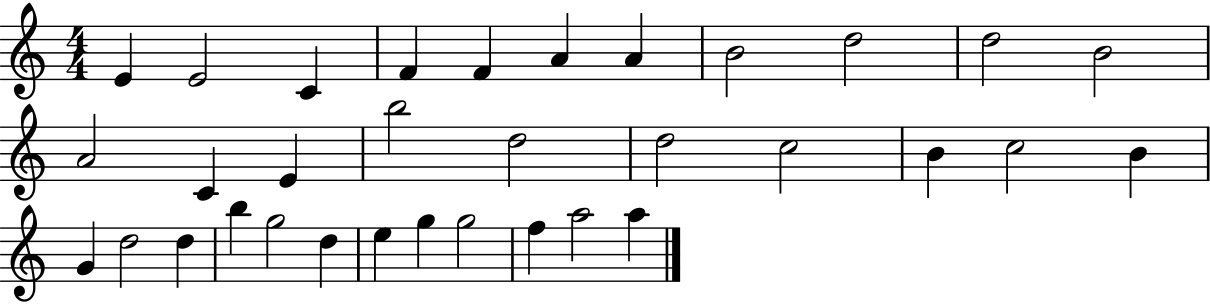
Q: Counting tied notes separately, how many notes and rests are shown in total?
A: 33